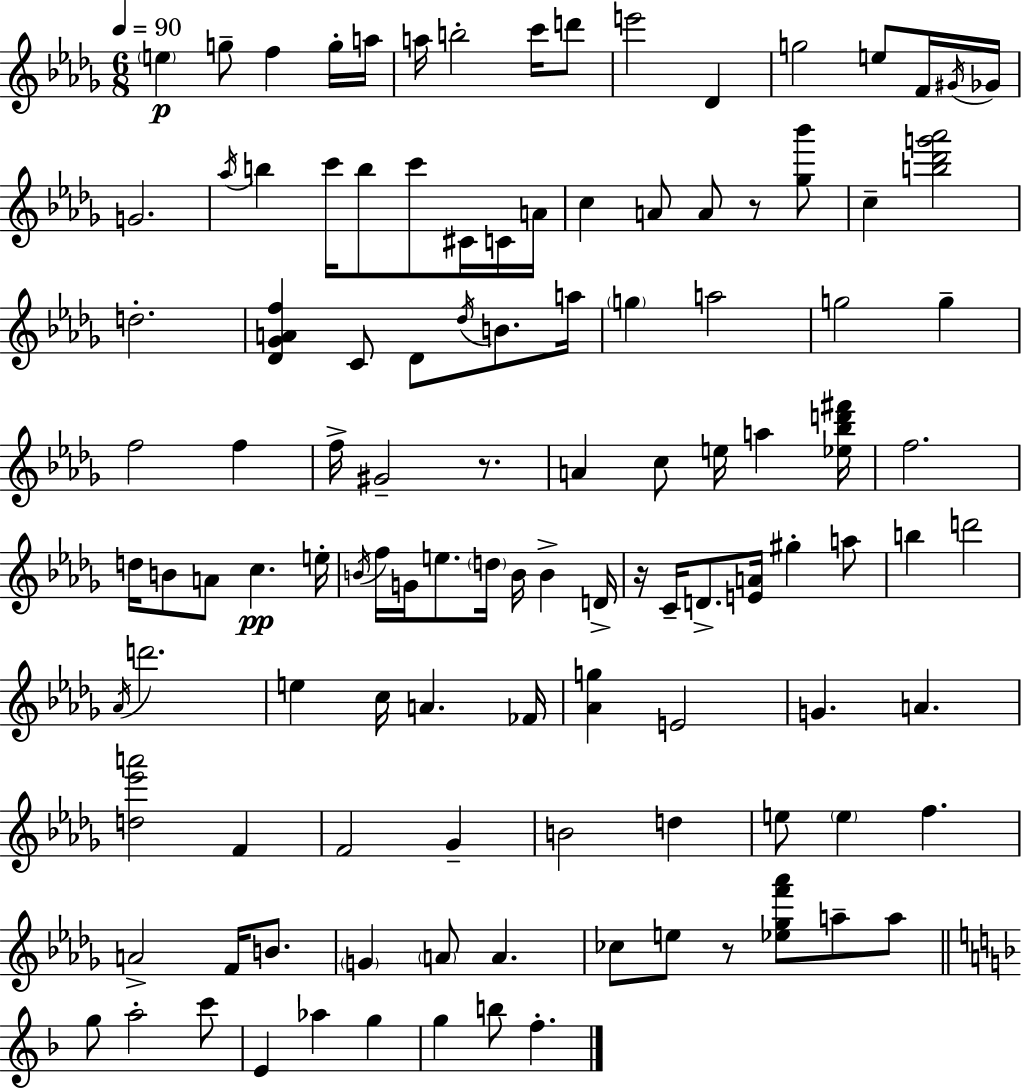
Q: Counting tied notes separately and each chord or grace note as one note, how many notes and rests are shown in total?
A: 115